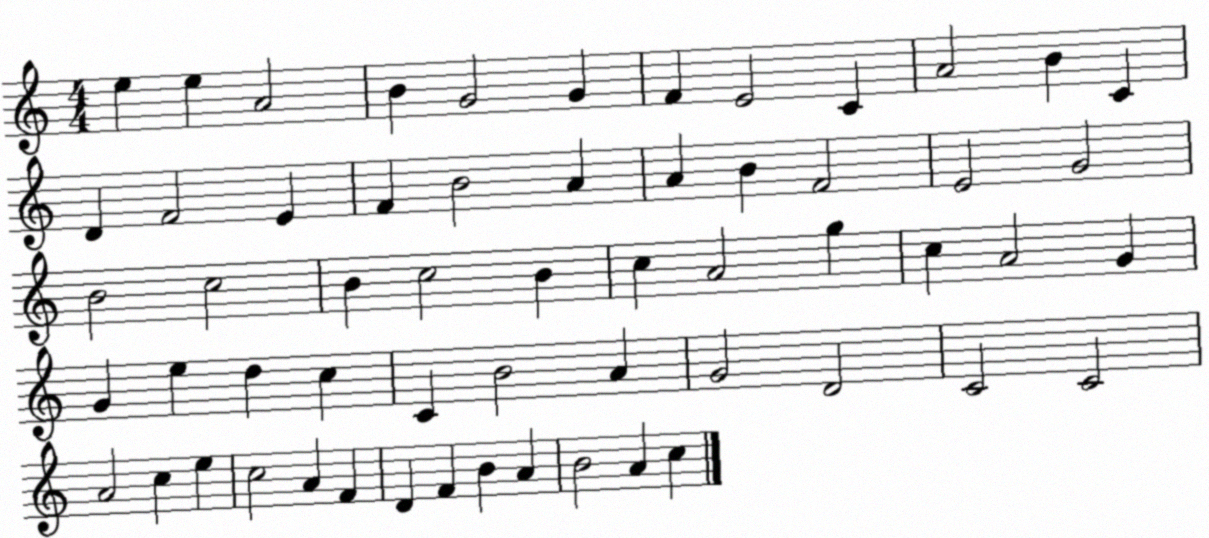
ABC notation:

X:1
T:
M:4/4
L:1/8
K:C
e2 e2 A4 | B2 G4 G2 | F2 E4 C2 | A4 B2 C2 |
D2 F4 E2 | F2 B4 A2 | A2 B2 F4 | E4 G4 |
B4 c4 | B2 c4 B2 | c2 A4 g2 | c2 A4 G2 |
G2 e2 d2 c2 | C2 B4 A2 | G4 D4 | C4 C4 |
A4 c2 e2 | c4 A2 F2 | D2 F2 B2 A2 | B4 A2 c2 |]